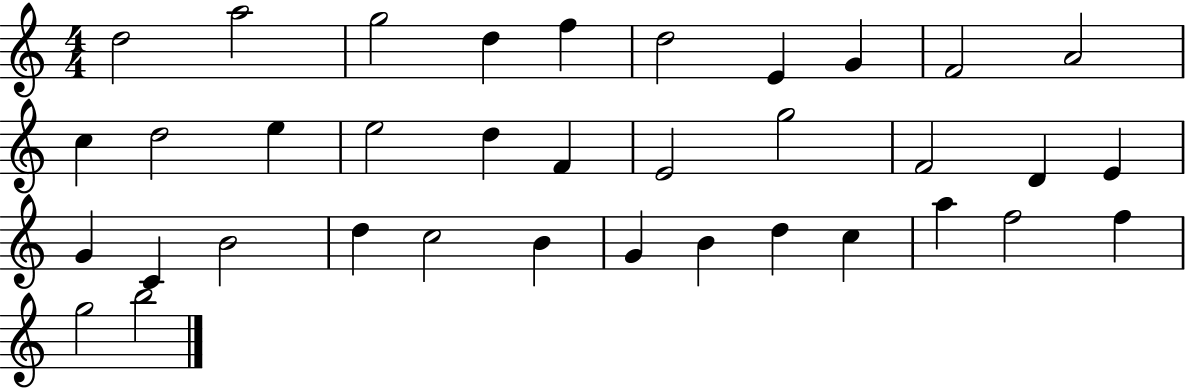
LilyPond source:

{
  \clef treble
  \numericTimeSignature
  \time 4/4
  \key c \major
  d''2 a''2 | g''2 d''4 f''4 | d''2 e'4 g'4 | f'2 a'2 | \break c''4 d''2 e''4 | e''2 d''4 f'4 | e'2 g''2 | f'2 d'4 e'4 | \break g'4 c'4 b'2 | d''4 c''2 b'4 | g'4 b'4 d''4 c''4 | a''4 f''2 f''4 | \break g''2 b''2 | \bar "|."
}